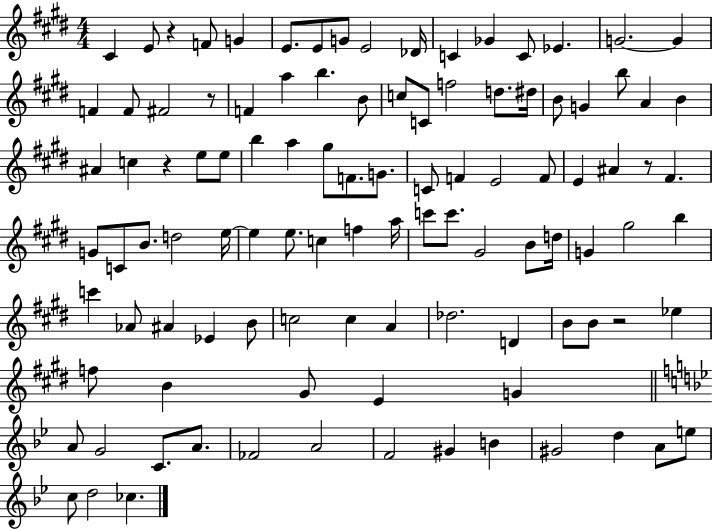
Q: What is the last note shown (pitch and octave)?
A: Cb5